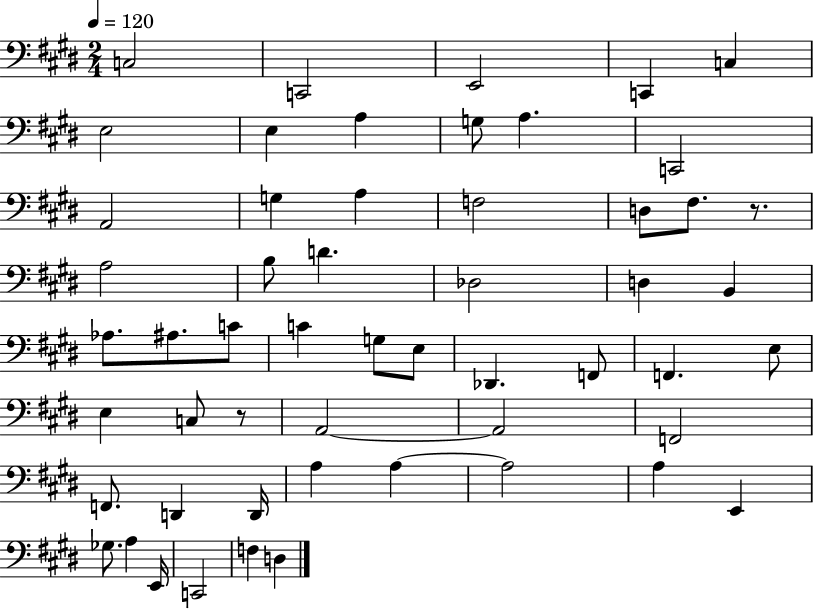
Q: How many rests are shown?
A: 2